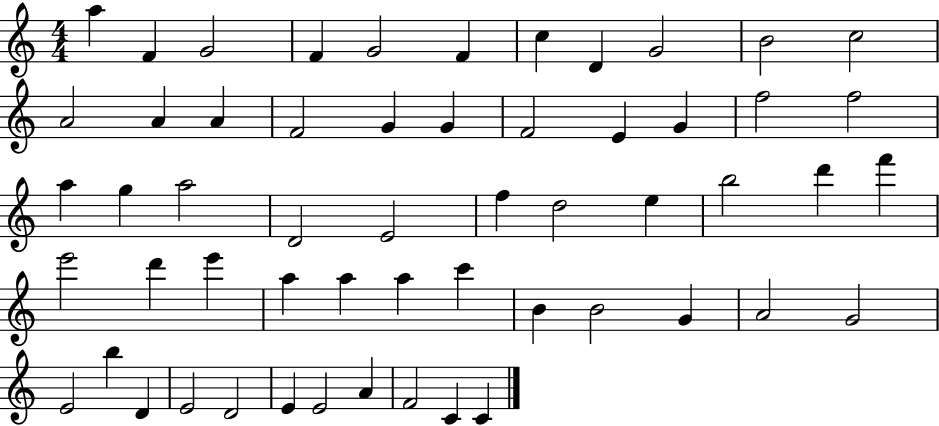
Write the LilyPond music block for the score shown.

{
  \clef treble
  \numericTimeSignature
  \time 4/4
  \key c \major
  a''4 f'4 g'2 | f'4 g'2 f'4 | c''4 d'4 g'2 | b'2 c''2 | \break a'2 a'4 a'4 | f'2 g'4 g'4 | f'2 e'4 g'4 | f''2 f''2 | \break a''4 g''4 a''2 | d'2 e'2 | f''4 d''2 e''4 | b''2 d'''4 f'''4 | \break e'''2 d'''4 e'''4 | a''4 a''4 a''4 c'''4 | b'4 b'2 g'4 | a'2 g'2 | \break e'2 b''4 d'4 | e'2 d'2 | e'4 e'2 a'4 | f'2 c'4 c'4 | \break \bar "|."
}